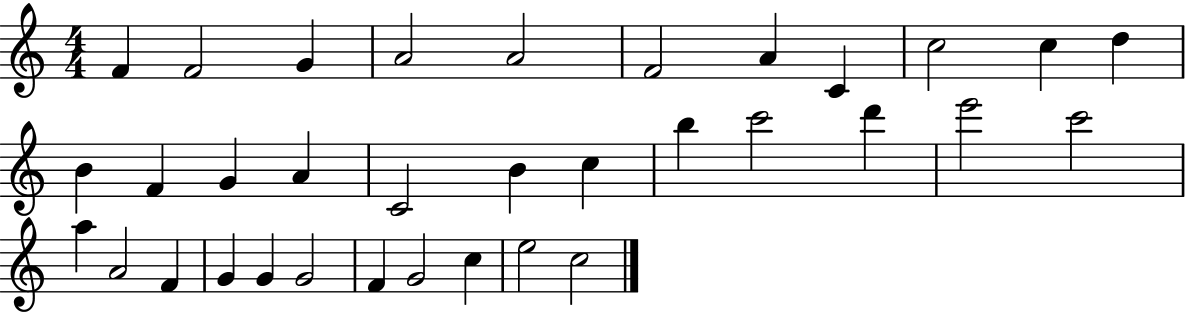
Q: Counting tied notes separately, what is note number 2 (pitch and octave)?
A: F4